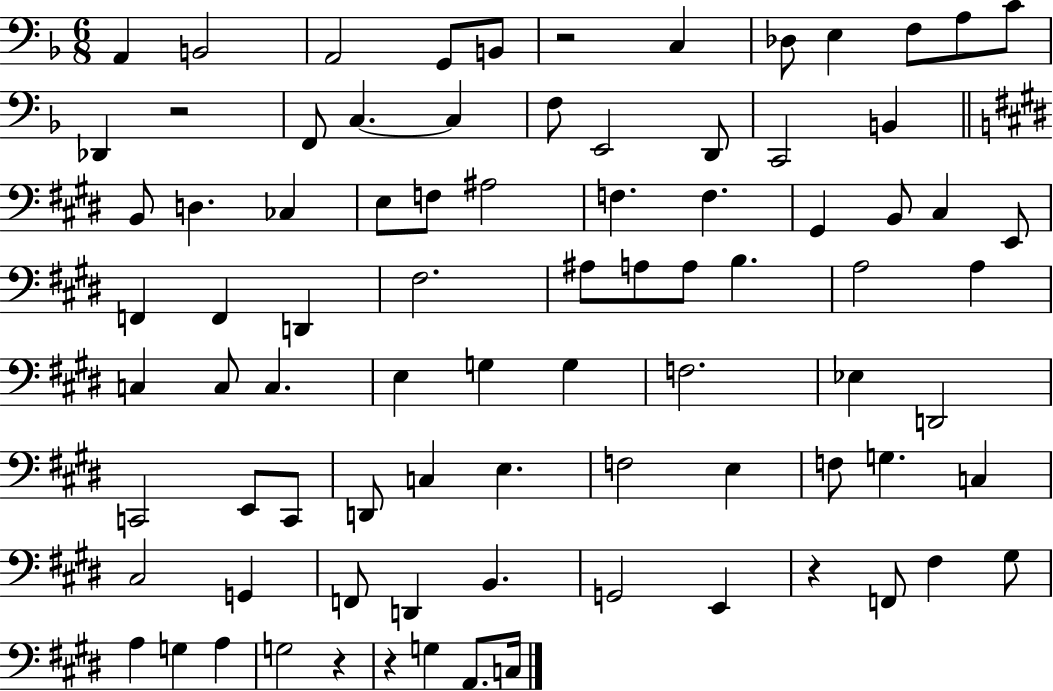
X:1
T:
M:6/8
L:1/8
K:F clef=bass
A,,2 =B,,4 | A,,4 G,, =B,, | z4 C,2 | _D, E,2 F, A, C |
_D,,2 z4 | F,, C,3- C,2 | F, E,,4 D,, | C,,4 =B,,2 ||
K:E clef=bass
B,, =D,3 _C,2 | E, =F, ^A,4 | =F,3 =F,3 | G,,2 B,, C,2 E,, |
=F,,2 =F,,2 =D,,2 | F,6 | ^A, =A, =A, B,3 | A,4 A,2 |
=C,2 =C, =C,3 | E,2 =G,2 =G,2 | =F,6 | _E,2 =D,,4 |
=C,,4 E,, =C,, | =D,, =C,2 E,3 | =F,4 E,2 | =F, =G,3 =C,2 |
C,4 =G,,2 | =F,, =D,,2 B,,3 | =G,,4 E,,2 | z2 =F,, ^F,2 G, |
A,2 =G,2 A,2 | =G,4 z2 | z2 =G,2 A,,3/2 =C,/2 |]